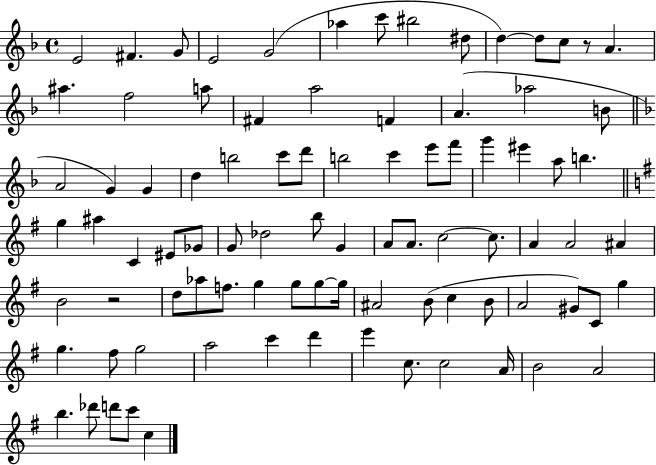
E4/h F#4/q. G4/e E4/h G4/h Ab5/q C6/e B#5/h D#5/e D5/q D5/e C5/e R/e A4/q. A#5/q. F5/h A5/e F#4/q A5/h F4/q A4/q. Ab5/h B4/e A4/h G4/q G4/q D5/q B5/h C6/e D6/e B5/h C6/q E6/e F6/e G6/q E#6/q A5/e B5/q. G5/q A#5/q C4/q E#4/e Gb4/e G4/e Db5/h B5/e G4/q A4/e A4/e. C5/h C5/e. A4/q A4/h A#4/q B4/h R/h D5/e Ab5/e F5/e. G5/q G5/e G5/e G5/s A#4/h B4/e C5/q B4/e A4/h G#4/e C4/e G5/q G5/q. F#5/e G5/h A5/h C6/q D6/q E6/q C5/e. C5/h A4/s B4/h A4/h B5/q. Db6/e D6/e C6/e C5/q